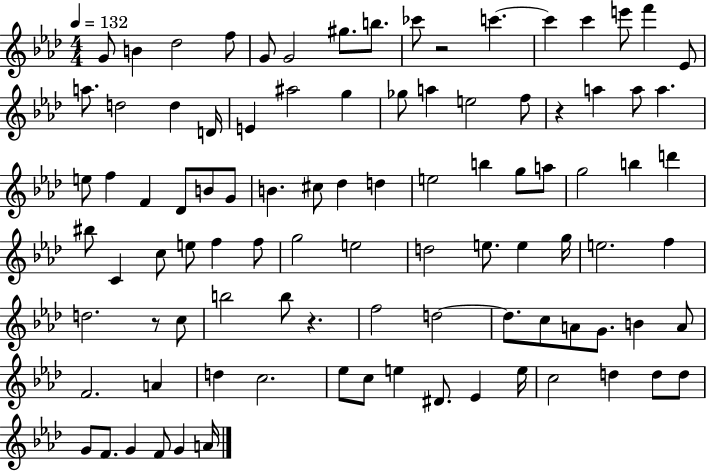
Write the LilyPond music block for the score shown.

{
  \clef treble
  \numericTimeSignature
  \time 4/4
  \key aes \major
  \tempo 4 = 132
  g'8 b'4 des''2 f''8 | g'8 g'2 gis''8. b''8. | ces'''8 r2 c'''4.~ | c'''4 c'''4 e'''8 f'''4 ees'8 | \break a''8. d''2 d''4 d'16 | e'4 ais''2 g''4 | ges''8 a''4 e''2 f''8 | r4 a''4 a''8 a''4. | \break e''8 f''4 f'4 des'8 b'8 g'8 | b'4. cis''8 des''4 d''4 | e''2 b''4 g''8 a''8 | g''2 b''4 d'''4 | \break bis''8 c'4 c''8 e''8 f''4 f''8 | g''2 e''2 | d''2 e''8. e''4 g''16 | e''2. f''4 | \break d''2. r8 c''8 | b''2 b''8 r4. | f''2 d''2~ | d''8. c''8 a'8 g'8. b'4 a'8 | \break f'2. a'4 | d''4 c''2. | ees''8 c''8 e''4 dis'8. ees'4 e''16 | c''2 d''4 d''8 d''8 | \break g'8 f'8. g'4 f'8 g'4 a'16 | \bar "|."
}